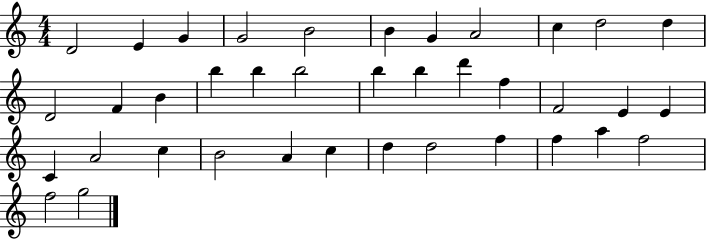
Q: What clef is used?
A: treble